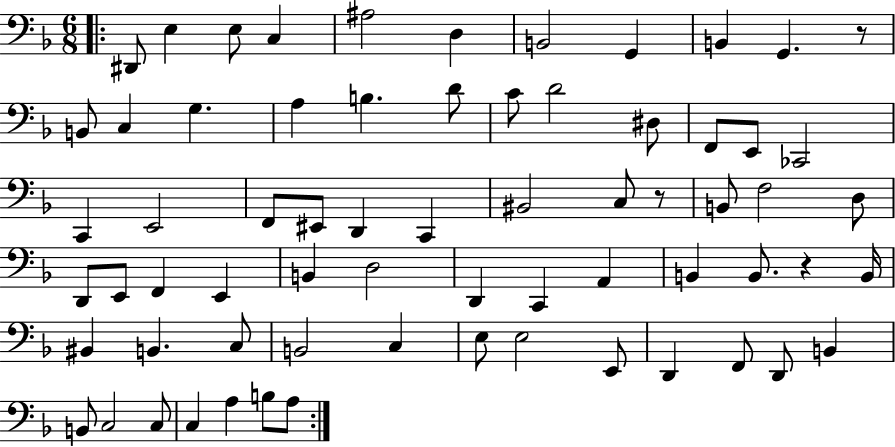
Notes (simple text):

D#2/e E3/q E3/e C3/q A#3/h D3/q B2/h G2/q B2/q G2/q. R/e B2/e C3/q G3/q. A3/q B3/q. D4/e C4/e D4/h D#3/e F2/e E2/e Cb2/h C2/q E2/h F2/e E#2/e D2/q C2/q B#2/h C3/e R/e B2/e F3/h D3/e D2/e E2/e F2/q E2/q B2/q D3/h D2/q C2/q A2/q B2/q B2/e. R/q B2/s B#2/q B2/q. C3/e B2/h C3/q E3/e E3/h E2/e D2/q F2/e D2/e B2/q B2/e C3/h C3/e C3/q A3/q B3/e A3/e